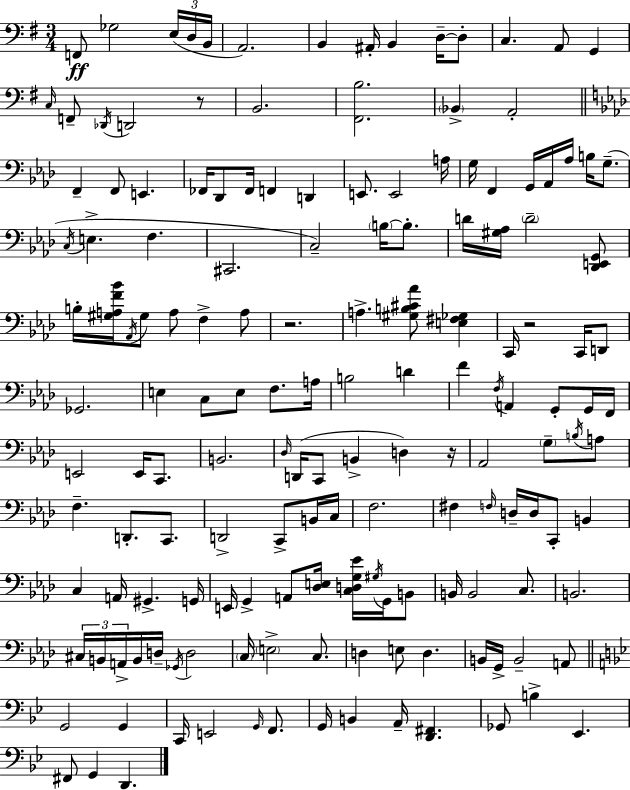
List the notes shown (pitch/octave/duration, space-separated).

F2/e Gb3/h 3(E3/s D3/s B2/s) A2/h. B2/q A#2/s B2/q D3/s D3/e C3/q. A2/e G2/q {C3/s} F2/e {Db2/s} D2/h R/e B2/h. [F#2,B3]/h. Bb2/q A2/h F2/q F2/e E2/q. Fb2/s Db2/e Fb2/s F2/q D2/q E2/e. E2/h A3/s G3/s F2/q G2/s Ab2/s Ab3/s B3/s G3/e. {C3/s} E3/q. F3/q. C#2/h. C3/h B3/s B3/e. D4/s [G#3,Ab3]/s D4/h [Db2,E2,G2]/e B3/s [G#3,A3,F4,Bb4]/s {Ab2/s} G#3/e A3/e F3/q A3/e R/h. A3/q. [G#3,B3,C#4,Ab4]/e [E3,F#3,Gb3]/q C2/s R/h C2/s D2/e Gb2/h. E3/q C3/e E3/e F3/e. A3/s B3/h D4/q F4/q {F3/s} A2/q G2/e G2/s F2/s E2/h E2/s C2/e. B2/h. {Db3/s} D2/s C2/e B2/q D3/q R/s Ab2/h G3/e {B3/s} A3/e F3/q. D2/e. C2/e. D2/h C2/e B2/s C3/s F3/h. F#3/q {F3/s} D3/s D3/s C2/e B2/q C3/q A2/s G#2/q. G2/s E2/s G2/q A2/e [Db3,E3]/s [C3,D3,G3,Eb4]/s {G#3/s} G2/s B2/e B2/s B2/h C3/e. B2/h. 3(C#3/s B2/s A2/s) B2/s D3/s {Gb2/s} D3/h C3/s E3/h C3/e. D3/q E3/e D3/q. B2/s G2/s B2/h A2/e G2/h G2/q C2/s E2/h {G2/s} F2/e. G2/s B2/q A2/s [D2,F#2]/q. Gb2/e B3/q Eb2/q. F#2/e G2/q D2/q.